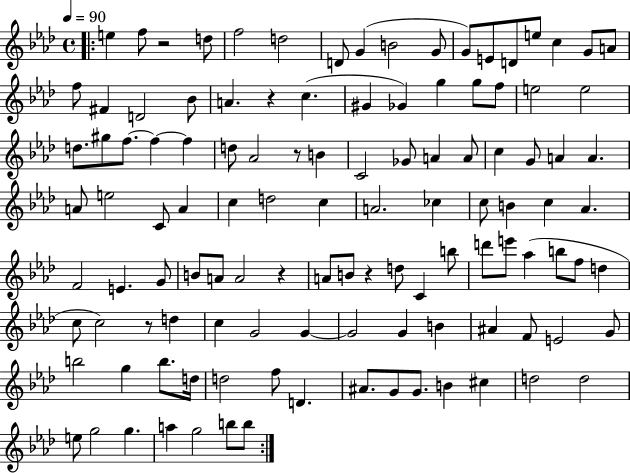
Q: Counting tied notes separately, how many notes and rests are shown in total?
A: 115